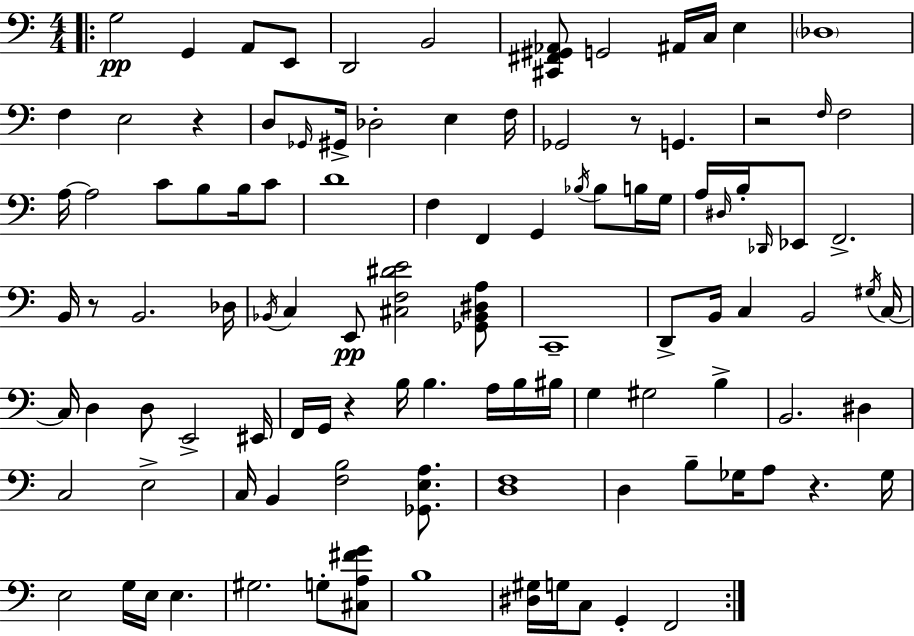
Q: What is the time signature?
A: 4/4